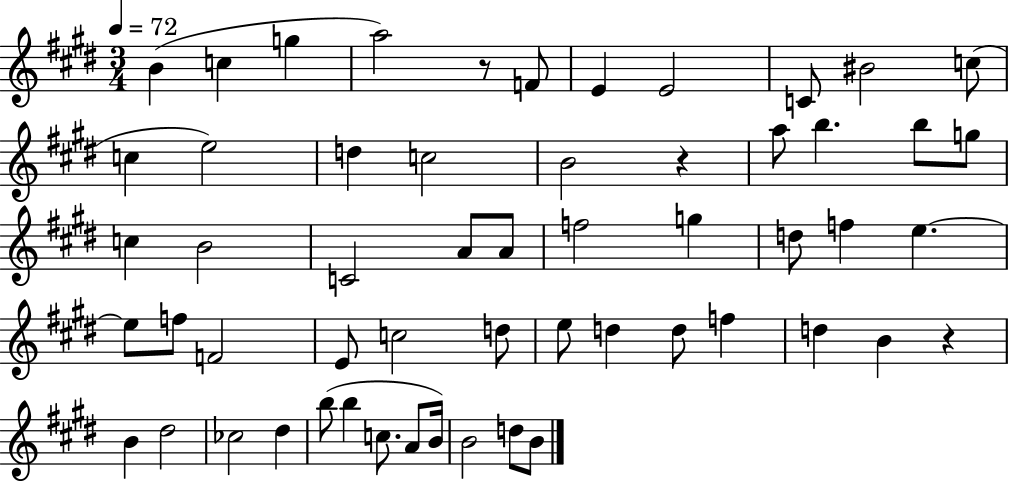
{
  \clef treble
  \numericTimeSignature
  \time 3/4
  \key e \major
  \tempo 4 = 72
  b'4( c''4 g''4 | a''2) r8 f'8 | e'4 e'2 | c'8 bis'2 c''8( | \break c''4 e''2) | d''4 c''2 | b'2 r4 | a''8 b''4. b''8 g''8 | \break c''4 b'2 | c'2 a'8 a'8 | f''2 g''4 | d''8 f''4 e''4.~ | \break e''8 f''8 f'2 | e'8 c''2 d''8 | e''8 d''4 d''8 f''4 | d''4 b'4 r4 | \break b'4 dis''2 | ces''2 dis''4 | b''8( b''4 c''8. a'8 b'16) | b'2 d''8 b'8 | \break \bar "|."
}